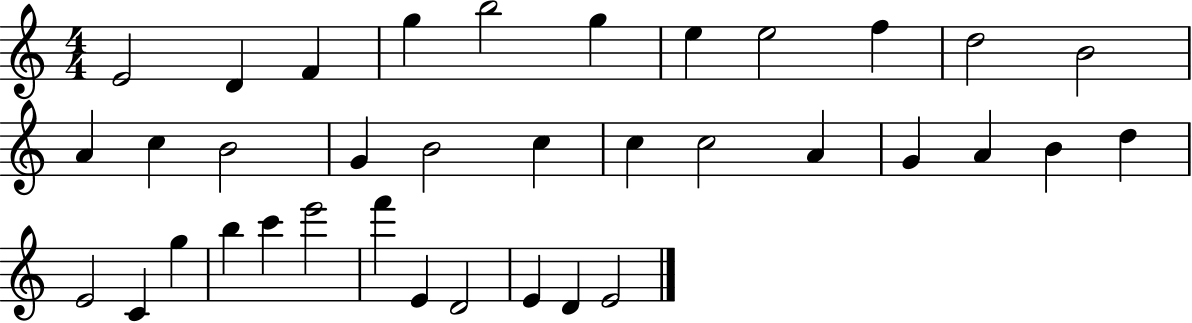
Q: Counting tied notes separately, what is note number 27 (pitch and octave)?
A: G5